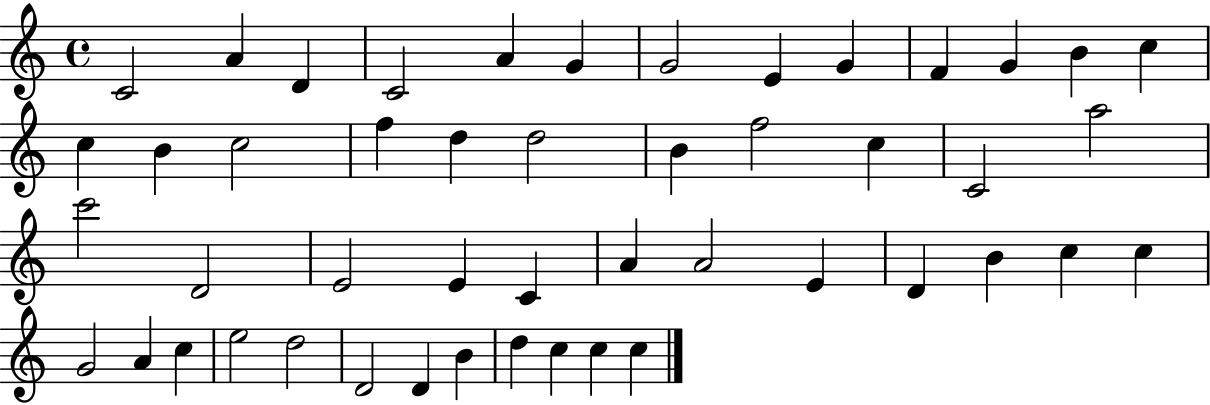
{
  \clef treble
  \time 4/4
  \defaultTimeSignature
  \key c \major
  c'2 a'4 d'4 | c'2 a'4 g'4 | g'2 e'4 g'4 | f'4 g'4 b'4 c''4 | \break c''4 b'4 c''2 | f''4 d''4 d''2 | b'4 f''2 c''4 | c'2 a''2 | \break c'''2 d'2 | e'2 e'4 c'4 | a'4 a'2 e'4 | d'4 b'4 c''4 c''4 | \break g'2 a'4 c''4 | e''2 d''2 | d'2 d'4 b'4 | d''4 c''4 c''4 c''4 | \break \bar "|."
}